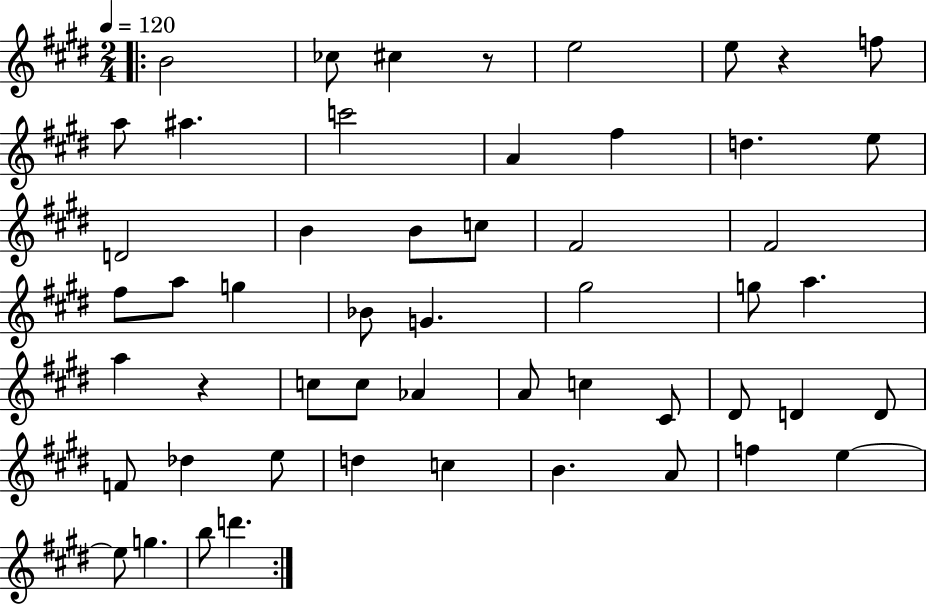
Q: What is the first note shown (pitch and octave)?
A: B4